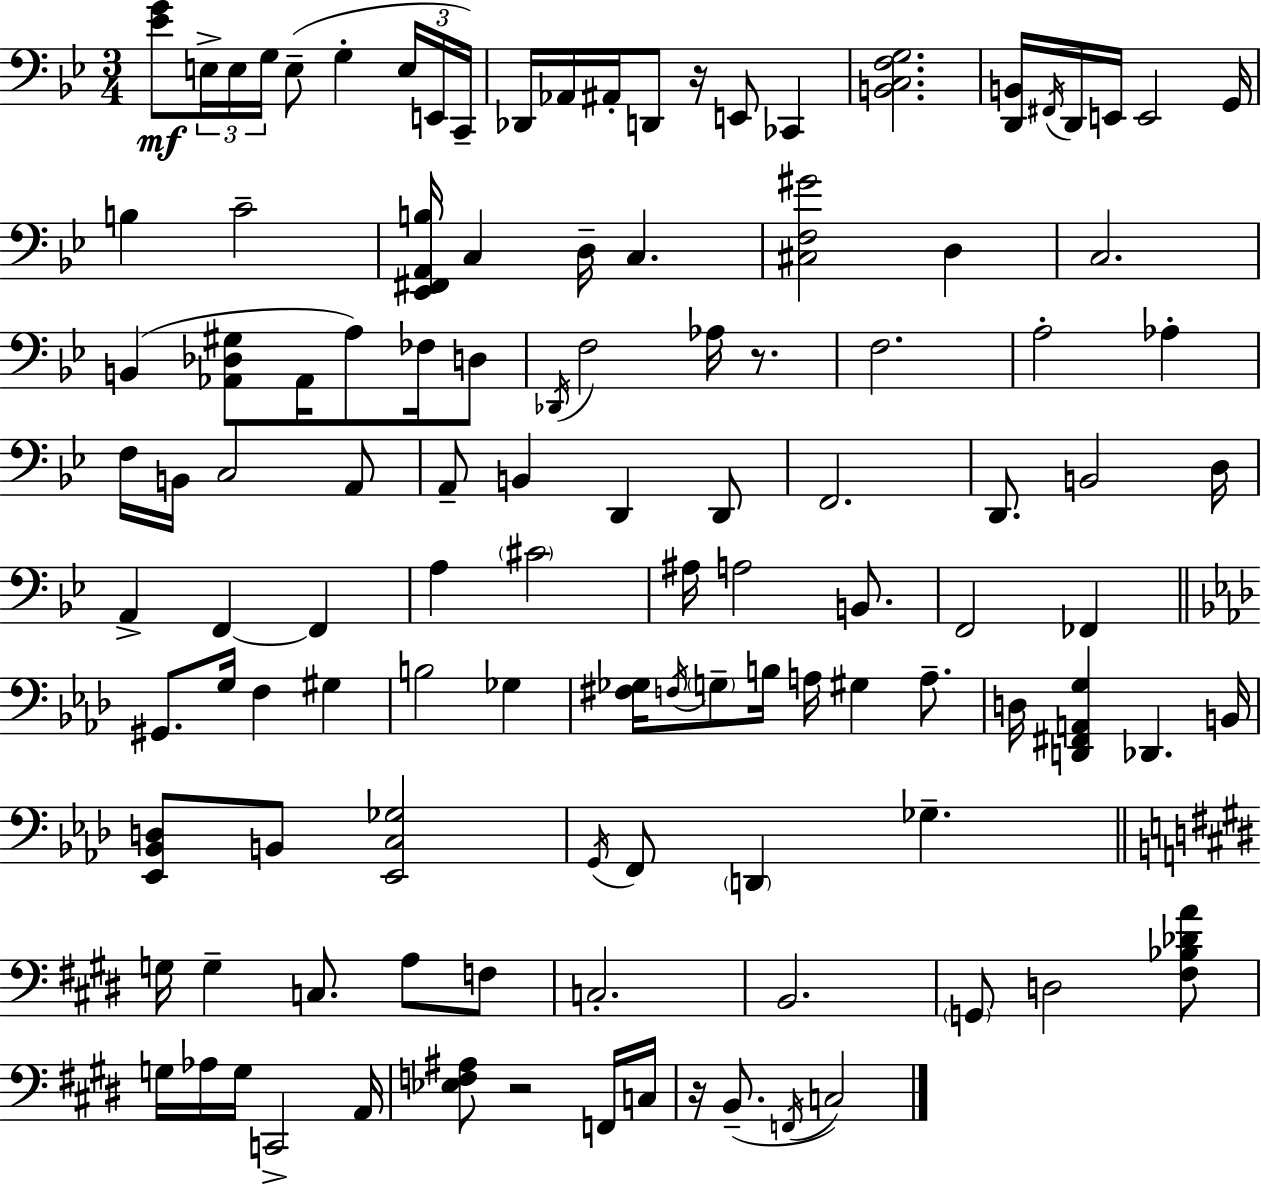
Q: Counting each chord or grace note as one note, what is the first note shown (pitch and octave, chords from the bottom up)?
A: [Eb4,G4]